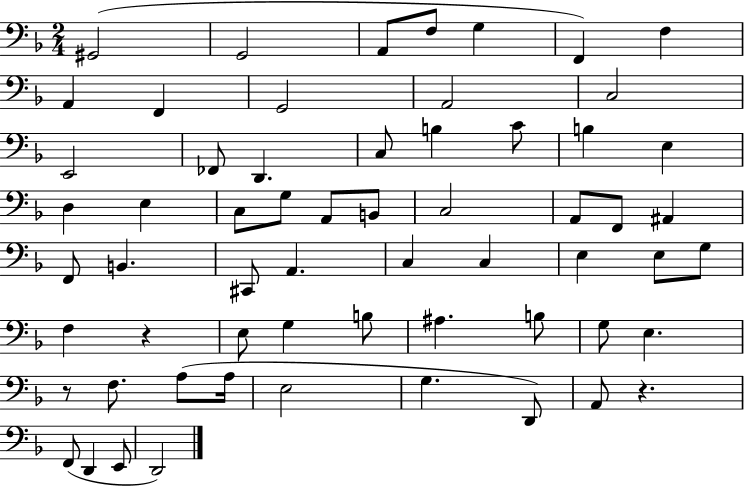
{
  \clef bass
  \numericTimeSignature
  \time 2/4
  \key f \major
  gis,2( | g,2 | a,8 f8 g4 | f,4) f4 | \break a,4 f,4 | g,2 | a,2 | c2 | \break e,2 | fes,8 d,4. | c8 b4 c'8 | b4 e4 | \break d4 e4 | c8 g8 a,8 b,8 | c2 | a,8 f,8 ais,4 | \break f,8 b,4. | cis,8 a,4. | c4 c4 | e4 e8 g8 | \break f4 r4 | e8 g4 b8 | ais4. b8 | g8 e4. | \break r8 f8. a8( a16 | e2 | g4. d,8) | a,8 r4. | \break f,8( d,4 e,8 | d,2) | \bar "|."
}